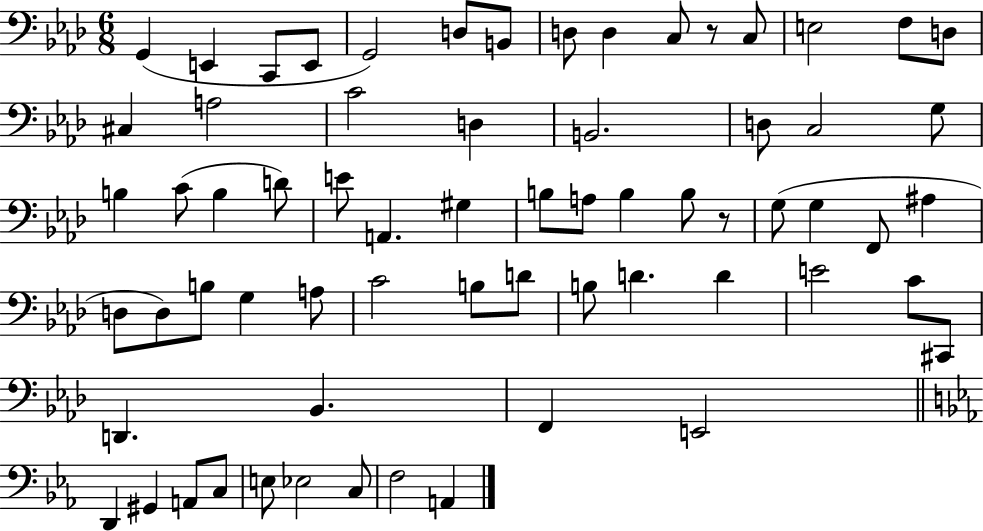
G2/q E2/q C2/e E2/e G2/h D3/e B2/e D3/e D3/q C3/e R/e C3/e E3/h F3/e D3/e C#3/q A3/h C4/h D3/q B2/h. D3/e C3/h G3/e B3/q C4/e B3/q D4/e E4/e A2/q. G#3/q B3/e A3/e B3/q B3/e R/e G3/e G3/q F2/e A#3/q D3/e D3/e B3/e G3/q A3/e C4/h B3/e D4/e B3/e D4/q. D4/q E4/h C4/e C#2/e D2/q. Bb2/q. F2/q E2/h D2/q G#2/q A2/e C3/e E3/e Eb3/h C3/e F3/h A2/q